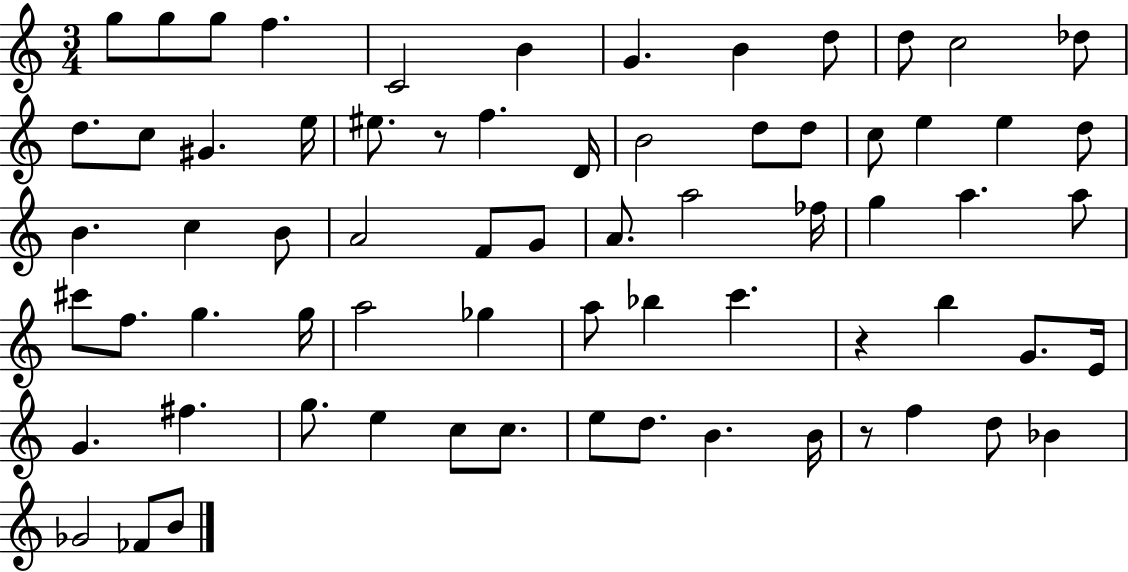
{
  \clef treble
  \numericTimeSignature
  \time 3/4
  \key c \major
  g''8 g''8 g''8 f''4. | c'2 b'4 | g'4. b'4 d''8 | d''8 c''2 des''8 | \break d''8. c''8 gis'4. e''16 | eis''8. r8 f''4. d'16 | b'2 d''8 d''8 | c''8 e''4 e''4 d''8 | \break b'4. c''4 b'8 | a'2 f'8 g'8 | a'8. a''2 fes''16 | g''4 a''4. a''8 | \break cis'''8 f''8. g''4. g''16 | a''2 ges''4 | a''8 bes''4 c'''4. | r4 b''4 g'8. e'16 | \break g'4. fis''4. | g''8. e''4 c''8 c''8. | e''8 d''8. b'4. b'16 | r8 f''4 d''8 bes'4 | \break ges'2 fes'8 b'8 | \bar "|."
}